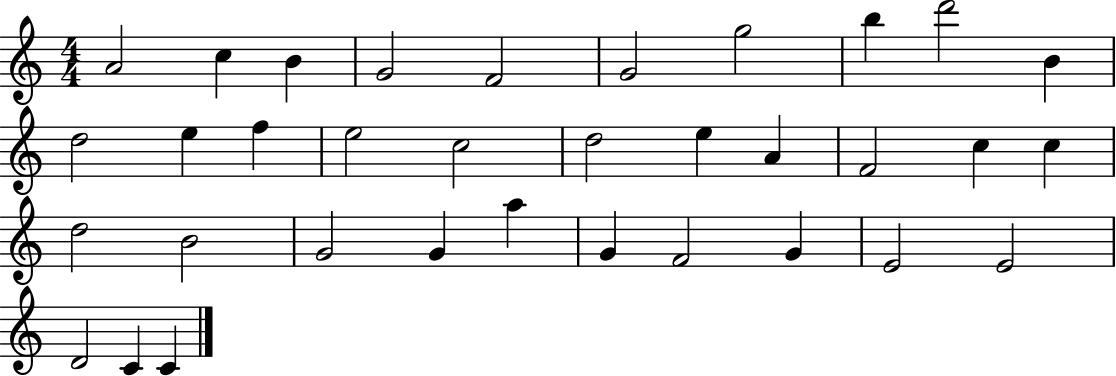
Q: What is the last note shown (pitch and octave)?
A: C4